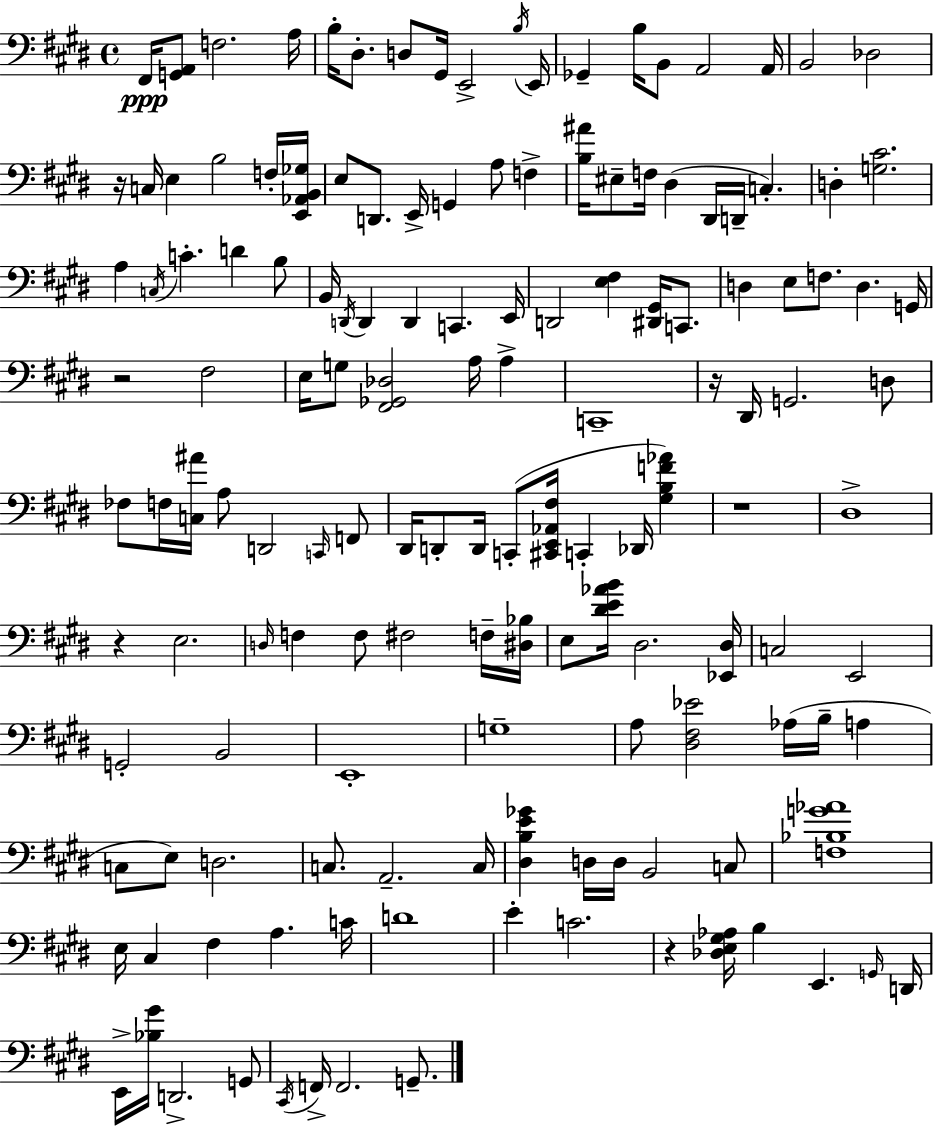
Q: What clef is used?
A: bass